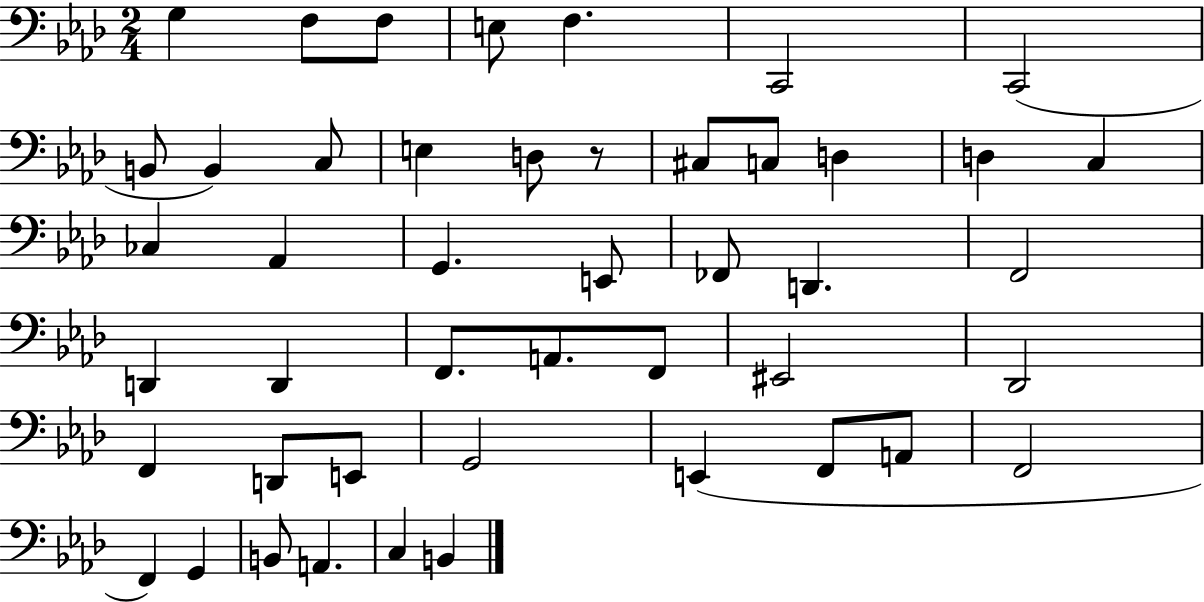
G3/q F3/e F3/e E3/e F3/q. C2/h C2/h B2/e B2/q C3/e E3/q D3/e R/e C#3/e C3/e D3/q D3/q C3/q Cb3/q Ab2/q G2/q. E2/e Fb2/e D2/q. F2/h D2/q D2/q F2/e. A2/e. F2/e E#2/h Db2/h F2/q D2/e E2/e G2/h E2/q F2/e A2/e F2/h F2/q G2/q B2/e A2/q. C3/q B2/q